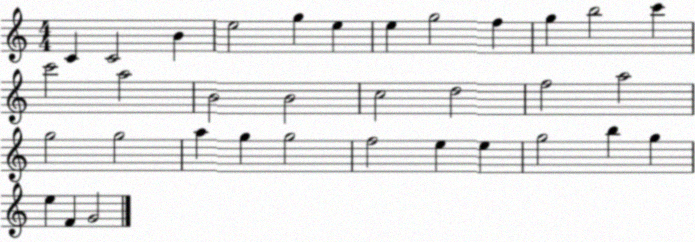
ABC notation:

X:1
T:
M:4/4
L:1/8
K:C
C2 C4 B2 | e4 g2 e2 | e2 g4 f2 | g2 b4 c'2 |
c'4 a4 | B4 B4 | c4 d4 | f4 a4 |
g4 g4 | a2 g2 g4 | f4 e2 e2 | g4 b2 g2 |
e2 F2 G4 |]